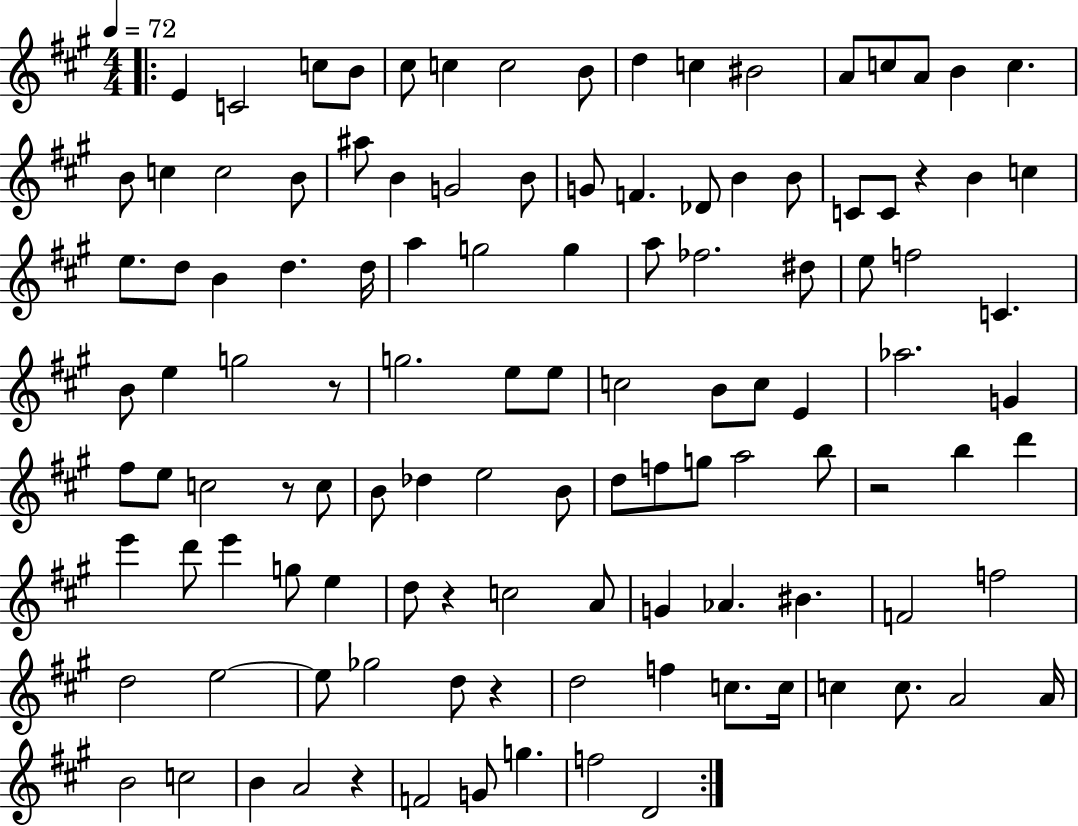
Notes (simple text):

E4/q C4/h C5/e B4/e C#5/e C5/q C5/h B4/e D5/q C5/q B#4/h A4/e C5/e A4/e B4/q C5/q. B4/e C5/q C5/h B4/e A#5/e B4/q G4/h B4/e G4/e F4/q. Db4/e B4/q B4/e C4/e C4/e R/q B4/q C5/q E5/e. D5/e B4/q D5/q. D5/s A5/q G5/h G5/q A5/e Fb5/h. D#5/e E5/e F5/h C4/q. B4/e E5/q G5/h R/e G5/h. E5/e E5/e C5/h B4/e C5/e E4/q Ab5/h. G4/q F#5/e E5/e C5/h R/e C5/e B4/e Db5/q E5/h B4/e D5/e F5/e G5/e A5/h B5/e R/h B5/q D6/q E6/q D6/e E6/q G5/e E5/q D5/e R/q C5/h A4/e G4/q Ab4/q. B#4/q. F4/h F5/h D5/h E5/h E5/e Gb5/h D5/e R/q D5/h F5/q C5/e. C5/s C5/q C5/e. A4/h A4/s B4/h C5/h B4/q A4/h R/q F4/h G4/e G5/q. F5/h D4/h